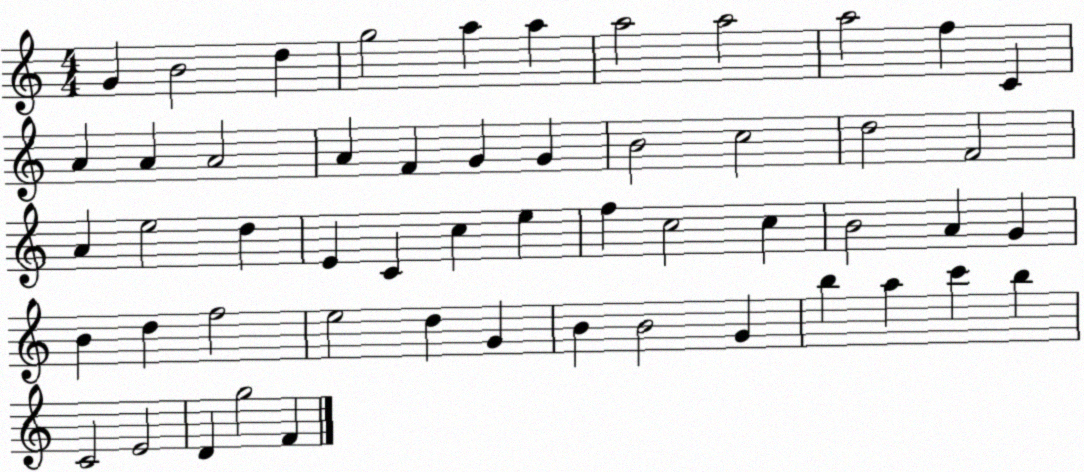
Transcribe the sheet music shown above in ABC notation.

X:1
T:
M:4/4
L:1/8
K:C
G2 B4 d2 | g4 a2 a2 | a4 a4 | a4 f2 C2 |
A2 A2 A4 | A2 F2 G2 G2 | B4 c4 | d4 F4 |
A2 e4 d2 | E2 C2 c2 e2 | f2 c4 c2 | B4 A2 G2 |
B2 d2 f4 | e4 d2 G2 | B2 B4 G2 | b2 a2 c'2 b2 |
C4 E4 | D2 g4 F2 |]